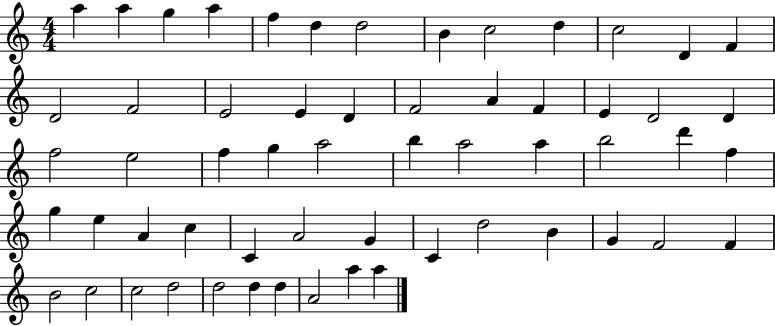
{
  \clef treble
  \numericTimeSignature
  \time 4/4
  \key c \major
  a''4 a''4 g''4 a''4 | f''4 d''4 d''2 | b'4 c''2 d''4 | c''2 d'4 f'4 | \break d'2 f'2 | e'2 e'4 d'4 | f'2 a'4 f'4 | e'4 d'2 d'4 | \break f''2 e''2 | f''4 g''4 a''2 | b''4 a''2 a''4 | b''2 d'''4 f''4 | \break g''4 e''4 a'4 c''4 | c'4 a'2 g'4 | c'4 d''2 b'4 | g'4 f'2 f'4 | \break b'2 c''2 | c''2 d''2 | d''2 d''4 d''4 | a'2 a''4 a''4 | \break \bar "|."
}